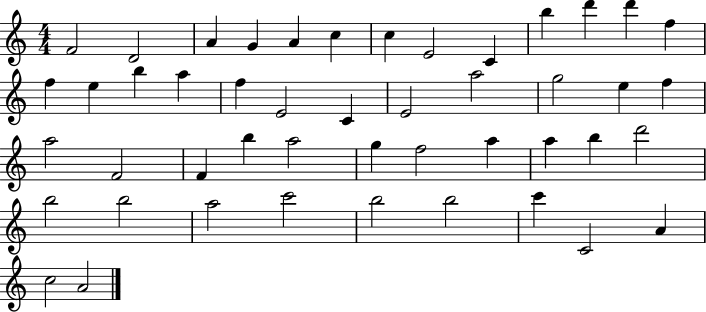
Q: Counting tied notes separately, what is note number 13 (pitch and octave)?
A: F5